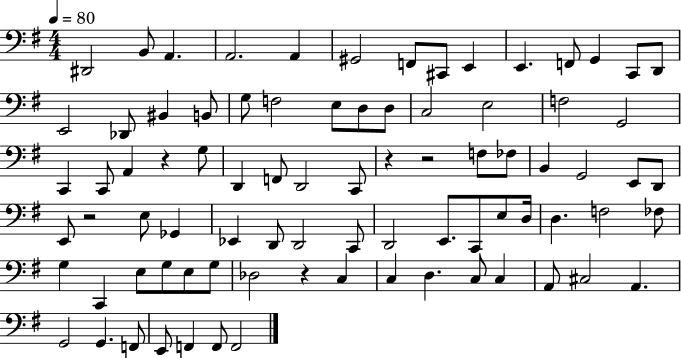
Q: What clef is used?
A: bass